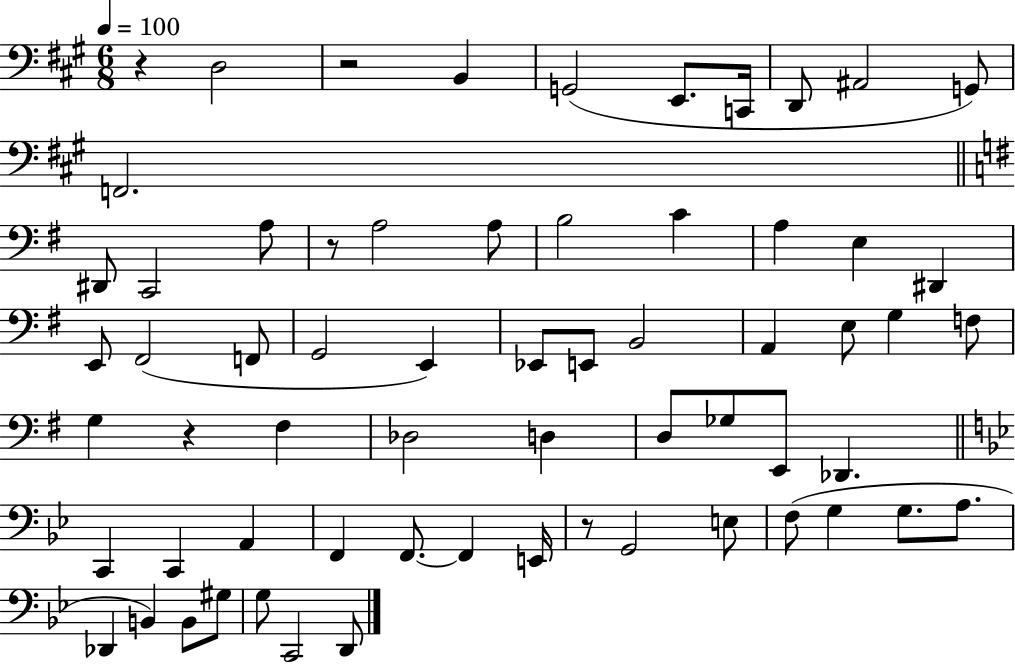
R/q D3/h R/h B2/q G2/h E2/e. C2/s D2/e A#2/h G2/e F2/h. D#2/e C2/h A3/e R/e A3/h A3/e B3/h C4/q A3/q E3/q D#2/q E2/e F#2/h F2/e G2/h E2/q Eb2/e E2/e B2/h A2/q E3/e G3/q F3/e G3/q R/q F#3/q Db3/h D3/q D3/e Gb3/e E2/e Db2/q. C2/q C2/q A2/q F2/q F2/e. F2/q E2/s R/e G2/h E3/e F3/e G3/q G3/e. A3/e. Db2/q B2/q B2/e G#3/e G3/e C2/h D2/e